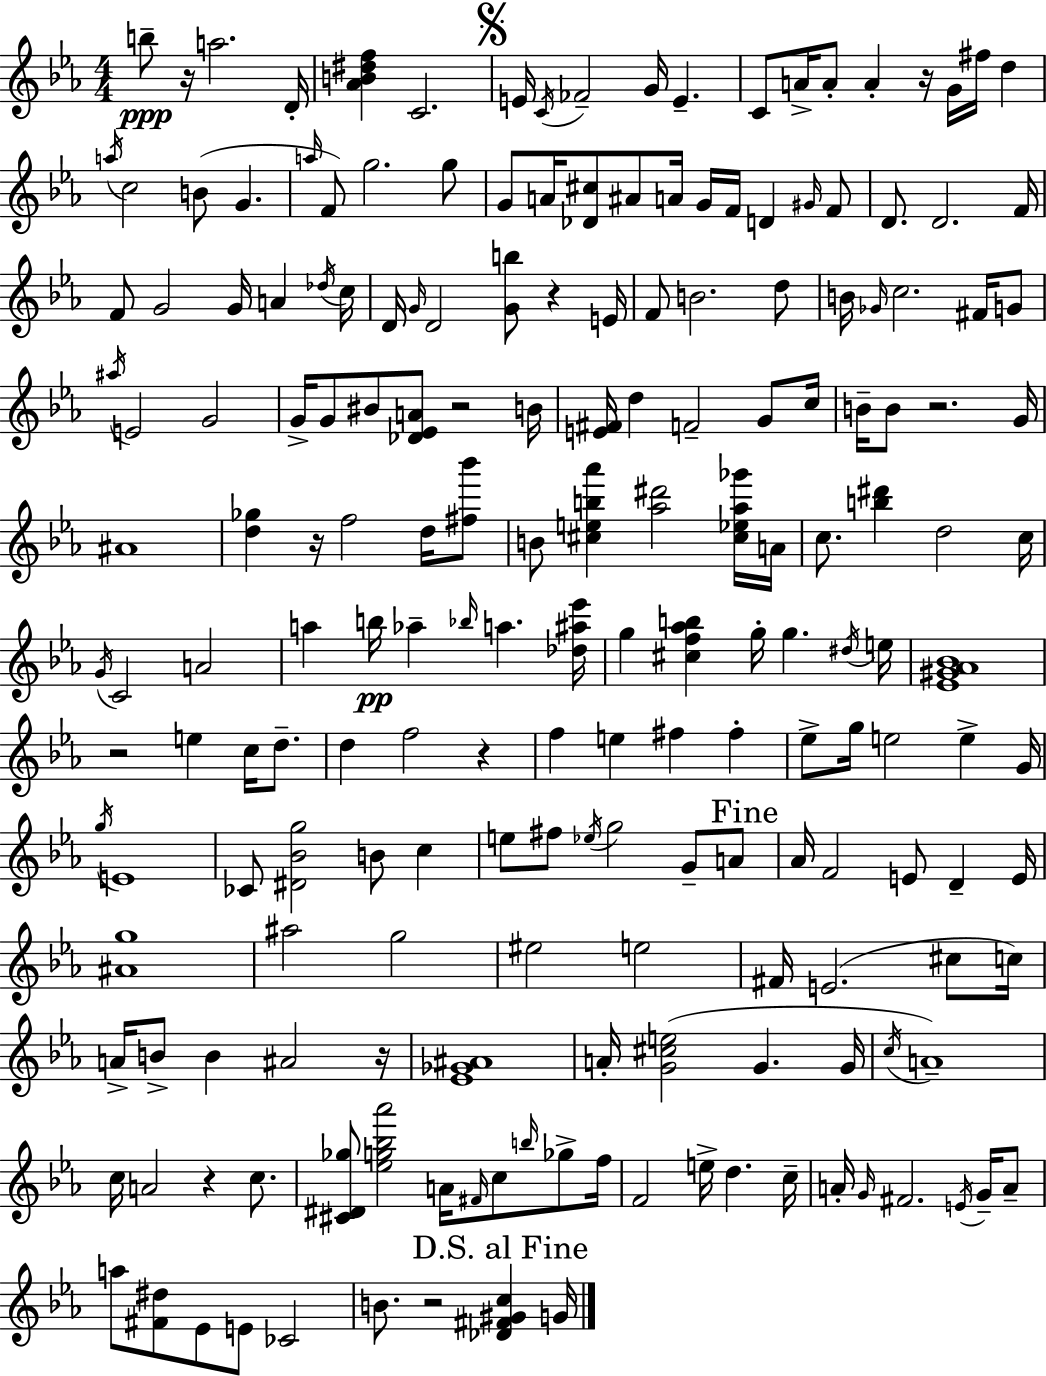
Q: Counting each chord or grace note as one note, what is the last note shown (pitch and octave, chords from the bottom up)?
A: G4